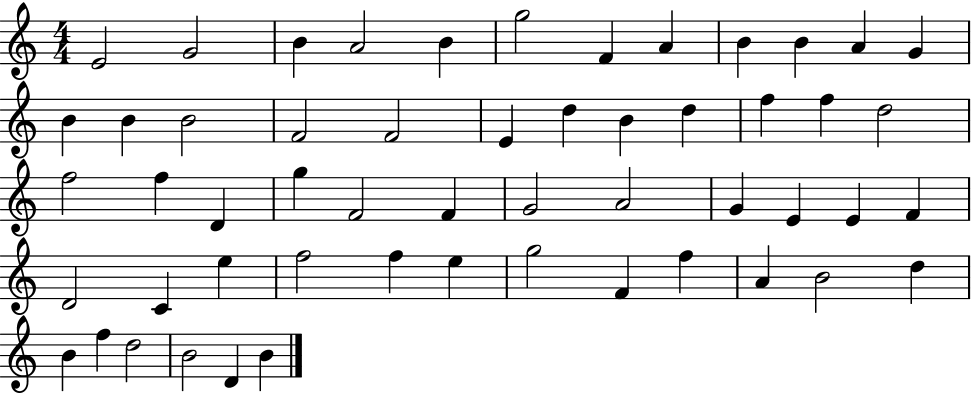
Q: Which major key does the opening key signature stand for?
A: C major